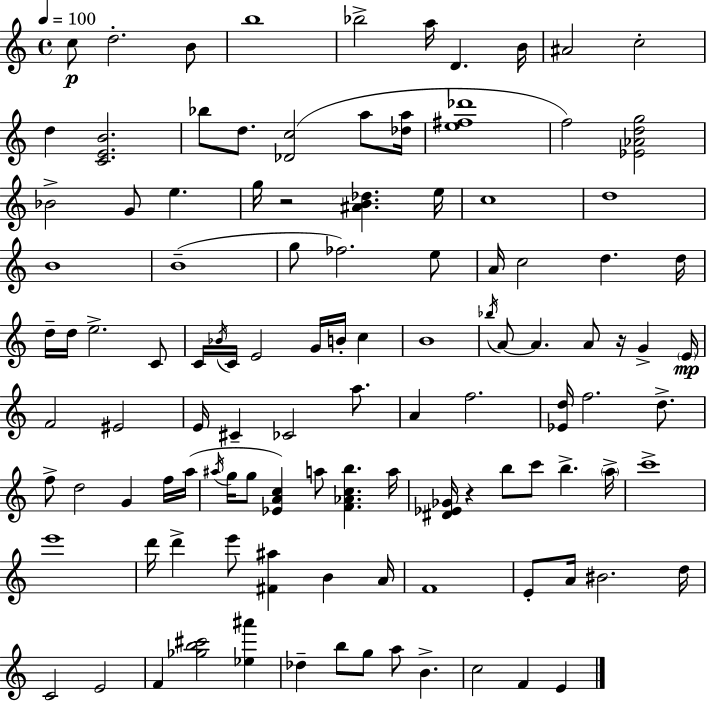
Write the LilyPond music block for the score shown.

{
  \clef treble
  \time 4/4
  \defaultTimeSignature
  \key a \minor
  \tempo 4 = 100
  c''8\p d''2.-. b'8 | b''1 | bes''2-> a''16 d'4. b'16 | ais'2 c''2-. | \break d''4 <c' e' b'>2. | bes''8 d''8. <des' c''>2( a''8 <des'' a''>16 | <e'' fis'' des'''>1 | f''2) <ees' aes' d'' g''>2 | \break bes'2-> g'8 e''4. | g''16 r2 <ais' b' des''>4. e''16 | c''1 | d''1 | \break b'1 | b'1--( | g''8 fes''2.) e''8 | a'16 c''2 d''4. d''16 | \break d''16-- d''16 e''2.-> c'8 | c'16 \acciaccatura { bes'16 } c'16 e'2 g'16 b'16-. c''4 | b'1 | \acciaccatura { bes''16 } a'8~ a'4. a'8 r16 g'4-> \parenthesize e'16\mp | \break f'2 eis'2 | e'16 cis'4-- ces'2 a''8. | a'4 f''2. | <ees' d''>16 f''2. d''8.-> | \break f''8-> d''2 g'4 f''16 a''16( | \acciaccatura { ais''16 } g''16 g''8 <ees' a' c''>4) a''8 <f' aes' c'' b''>4. a''16 | <dis' ees' ges'>16 r4 b''8 c'''8 b''4.-> \parenthesize a''16-> | c'''1-> | \break e'''1 | d'''16 d'''4-> e'''8 <fis' ais''>4 b'4 a'16 | f'1 | e'8-. a'16 bis'2. d''16 | \break c'2 e'2 | f'4 <ges'' b'' cis'''>2 <ees'' ais'''>4 | des''4-- b''8 g''8 a''8 b'4.-> | c''2 f'4 e'4 | \break \bar "|."
}